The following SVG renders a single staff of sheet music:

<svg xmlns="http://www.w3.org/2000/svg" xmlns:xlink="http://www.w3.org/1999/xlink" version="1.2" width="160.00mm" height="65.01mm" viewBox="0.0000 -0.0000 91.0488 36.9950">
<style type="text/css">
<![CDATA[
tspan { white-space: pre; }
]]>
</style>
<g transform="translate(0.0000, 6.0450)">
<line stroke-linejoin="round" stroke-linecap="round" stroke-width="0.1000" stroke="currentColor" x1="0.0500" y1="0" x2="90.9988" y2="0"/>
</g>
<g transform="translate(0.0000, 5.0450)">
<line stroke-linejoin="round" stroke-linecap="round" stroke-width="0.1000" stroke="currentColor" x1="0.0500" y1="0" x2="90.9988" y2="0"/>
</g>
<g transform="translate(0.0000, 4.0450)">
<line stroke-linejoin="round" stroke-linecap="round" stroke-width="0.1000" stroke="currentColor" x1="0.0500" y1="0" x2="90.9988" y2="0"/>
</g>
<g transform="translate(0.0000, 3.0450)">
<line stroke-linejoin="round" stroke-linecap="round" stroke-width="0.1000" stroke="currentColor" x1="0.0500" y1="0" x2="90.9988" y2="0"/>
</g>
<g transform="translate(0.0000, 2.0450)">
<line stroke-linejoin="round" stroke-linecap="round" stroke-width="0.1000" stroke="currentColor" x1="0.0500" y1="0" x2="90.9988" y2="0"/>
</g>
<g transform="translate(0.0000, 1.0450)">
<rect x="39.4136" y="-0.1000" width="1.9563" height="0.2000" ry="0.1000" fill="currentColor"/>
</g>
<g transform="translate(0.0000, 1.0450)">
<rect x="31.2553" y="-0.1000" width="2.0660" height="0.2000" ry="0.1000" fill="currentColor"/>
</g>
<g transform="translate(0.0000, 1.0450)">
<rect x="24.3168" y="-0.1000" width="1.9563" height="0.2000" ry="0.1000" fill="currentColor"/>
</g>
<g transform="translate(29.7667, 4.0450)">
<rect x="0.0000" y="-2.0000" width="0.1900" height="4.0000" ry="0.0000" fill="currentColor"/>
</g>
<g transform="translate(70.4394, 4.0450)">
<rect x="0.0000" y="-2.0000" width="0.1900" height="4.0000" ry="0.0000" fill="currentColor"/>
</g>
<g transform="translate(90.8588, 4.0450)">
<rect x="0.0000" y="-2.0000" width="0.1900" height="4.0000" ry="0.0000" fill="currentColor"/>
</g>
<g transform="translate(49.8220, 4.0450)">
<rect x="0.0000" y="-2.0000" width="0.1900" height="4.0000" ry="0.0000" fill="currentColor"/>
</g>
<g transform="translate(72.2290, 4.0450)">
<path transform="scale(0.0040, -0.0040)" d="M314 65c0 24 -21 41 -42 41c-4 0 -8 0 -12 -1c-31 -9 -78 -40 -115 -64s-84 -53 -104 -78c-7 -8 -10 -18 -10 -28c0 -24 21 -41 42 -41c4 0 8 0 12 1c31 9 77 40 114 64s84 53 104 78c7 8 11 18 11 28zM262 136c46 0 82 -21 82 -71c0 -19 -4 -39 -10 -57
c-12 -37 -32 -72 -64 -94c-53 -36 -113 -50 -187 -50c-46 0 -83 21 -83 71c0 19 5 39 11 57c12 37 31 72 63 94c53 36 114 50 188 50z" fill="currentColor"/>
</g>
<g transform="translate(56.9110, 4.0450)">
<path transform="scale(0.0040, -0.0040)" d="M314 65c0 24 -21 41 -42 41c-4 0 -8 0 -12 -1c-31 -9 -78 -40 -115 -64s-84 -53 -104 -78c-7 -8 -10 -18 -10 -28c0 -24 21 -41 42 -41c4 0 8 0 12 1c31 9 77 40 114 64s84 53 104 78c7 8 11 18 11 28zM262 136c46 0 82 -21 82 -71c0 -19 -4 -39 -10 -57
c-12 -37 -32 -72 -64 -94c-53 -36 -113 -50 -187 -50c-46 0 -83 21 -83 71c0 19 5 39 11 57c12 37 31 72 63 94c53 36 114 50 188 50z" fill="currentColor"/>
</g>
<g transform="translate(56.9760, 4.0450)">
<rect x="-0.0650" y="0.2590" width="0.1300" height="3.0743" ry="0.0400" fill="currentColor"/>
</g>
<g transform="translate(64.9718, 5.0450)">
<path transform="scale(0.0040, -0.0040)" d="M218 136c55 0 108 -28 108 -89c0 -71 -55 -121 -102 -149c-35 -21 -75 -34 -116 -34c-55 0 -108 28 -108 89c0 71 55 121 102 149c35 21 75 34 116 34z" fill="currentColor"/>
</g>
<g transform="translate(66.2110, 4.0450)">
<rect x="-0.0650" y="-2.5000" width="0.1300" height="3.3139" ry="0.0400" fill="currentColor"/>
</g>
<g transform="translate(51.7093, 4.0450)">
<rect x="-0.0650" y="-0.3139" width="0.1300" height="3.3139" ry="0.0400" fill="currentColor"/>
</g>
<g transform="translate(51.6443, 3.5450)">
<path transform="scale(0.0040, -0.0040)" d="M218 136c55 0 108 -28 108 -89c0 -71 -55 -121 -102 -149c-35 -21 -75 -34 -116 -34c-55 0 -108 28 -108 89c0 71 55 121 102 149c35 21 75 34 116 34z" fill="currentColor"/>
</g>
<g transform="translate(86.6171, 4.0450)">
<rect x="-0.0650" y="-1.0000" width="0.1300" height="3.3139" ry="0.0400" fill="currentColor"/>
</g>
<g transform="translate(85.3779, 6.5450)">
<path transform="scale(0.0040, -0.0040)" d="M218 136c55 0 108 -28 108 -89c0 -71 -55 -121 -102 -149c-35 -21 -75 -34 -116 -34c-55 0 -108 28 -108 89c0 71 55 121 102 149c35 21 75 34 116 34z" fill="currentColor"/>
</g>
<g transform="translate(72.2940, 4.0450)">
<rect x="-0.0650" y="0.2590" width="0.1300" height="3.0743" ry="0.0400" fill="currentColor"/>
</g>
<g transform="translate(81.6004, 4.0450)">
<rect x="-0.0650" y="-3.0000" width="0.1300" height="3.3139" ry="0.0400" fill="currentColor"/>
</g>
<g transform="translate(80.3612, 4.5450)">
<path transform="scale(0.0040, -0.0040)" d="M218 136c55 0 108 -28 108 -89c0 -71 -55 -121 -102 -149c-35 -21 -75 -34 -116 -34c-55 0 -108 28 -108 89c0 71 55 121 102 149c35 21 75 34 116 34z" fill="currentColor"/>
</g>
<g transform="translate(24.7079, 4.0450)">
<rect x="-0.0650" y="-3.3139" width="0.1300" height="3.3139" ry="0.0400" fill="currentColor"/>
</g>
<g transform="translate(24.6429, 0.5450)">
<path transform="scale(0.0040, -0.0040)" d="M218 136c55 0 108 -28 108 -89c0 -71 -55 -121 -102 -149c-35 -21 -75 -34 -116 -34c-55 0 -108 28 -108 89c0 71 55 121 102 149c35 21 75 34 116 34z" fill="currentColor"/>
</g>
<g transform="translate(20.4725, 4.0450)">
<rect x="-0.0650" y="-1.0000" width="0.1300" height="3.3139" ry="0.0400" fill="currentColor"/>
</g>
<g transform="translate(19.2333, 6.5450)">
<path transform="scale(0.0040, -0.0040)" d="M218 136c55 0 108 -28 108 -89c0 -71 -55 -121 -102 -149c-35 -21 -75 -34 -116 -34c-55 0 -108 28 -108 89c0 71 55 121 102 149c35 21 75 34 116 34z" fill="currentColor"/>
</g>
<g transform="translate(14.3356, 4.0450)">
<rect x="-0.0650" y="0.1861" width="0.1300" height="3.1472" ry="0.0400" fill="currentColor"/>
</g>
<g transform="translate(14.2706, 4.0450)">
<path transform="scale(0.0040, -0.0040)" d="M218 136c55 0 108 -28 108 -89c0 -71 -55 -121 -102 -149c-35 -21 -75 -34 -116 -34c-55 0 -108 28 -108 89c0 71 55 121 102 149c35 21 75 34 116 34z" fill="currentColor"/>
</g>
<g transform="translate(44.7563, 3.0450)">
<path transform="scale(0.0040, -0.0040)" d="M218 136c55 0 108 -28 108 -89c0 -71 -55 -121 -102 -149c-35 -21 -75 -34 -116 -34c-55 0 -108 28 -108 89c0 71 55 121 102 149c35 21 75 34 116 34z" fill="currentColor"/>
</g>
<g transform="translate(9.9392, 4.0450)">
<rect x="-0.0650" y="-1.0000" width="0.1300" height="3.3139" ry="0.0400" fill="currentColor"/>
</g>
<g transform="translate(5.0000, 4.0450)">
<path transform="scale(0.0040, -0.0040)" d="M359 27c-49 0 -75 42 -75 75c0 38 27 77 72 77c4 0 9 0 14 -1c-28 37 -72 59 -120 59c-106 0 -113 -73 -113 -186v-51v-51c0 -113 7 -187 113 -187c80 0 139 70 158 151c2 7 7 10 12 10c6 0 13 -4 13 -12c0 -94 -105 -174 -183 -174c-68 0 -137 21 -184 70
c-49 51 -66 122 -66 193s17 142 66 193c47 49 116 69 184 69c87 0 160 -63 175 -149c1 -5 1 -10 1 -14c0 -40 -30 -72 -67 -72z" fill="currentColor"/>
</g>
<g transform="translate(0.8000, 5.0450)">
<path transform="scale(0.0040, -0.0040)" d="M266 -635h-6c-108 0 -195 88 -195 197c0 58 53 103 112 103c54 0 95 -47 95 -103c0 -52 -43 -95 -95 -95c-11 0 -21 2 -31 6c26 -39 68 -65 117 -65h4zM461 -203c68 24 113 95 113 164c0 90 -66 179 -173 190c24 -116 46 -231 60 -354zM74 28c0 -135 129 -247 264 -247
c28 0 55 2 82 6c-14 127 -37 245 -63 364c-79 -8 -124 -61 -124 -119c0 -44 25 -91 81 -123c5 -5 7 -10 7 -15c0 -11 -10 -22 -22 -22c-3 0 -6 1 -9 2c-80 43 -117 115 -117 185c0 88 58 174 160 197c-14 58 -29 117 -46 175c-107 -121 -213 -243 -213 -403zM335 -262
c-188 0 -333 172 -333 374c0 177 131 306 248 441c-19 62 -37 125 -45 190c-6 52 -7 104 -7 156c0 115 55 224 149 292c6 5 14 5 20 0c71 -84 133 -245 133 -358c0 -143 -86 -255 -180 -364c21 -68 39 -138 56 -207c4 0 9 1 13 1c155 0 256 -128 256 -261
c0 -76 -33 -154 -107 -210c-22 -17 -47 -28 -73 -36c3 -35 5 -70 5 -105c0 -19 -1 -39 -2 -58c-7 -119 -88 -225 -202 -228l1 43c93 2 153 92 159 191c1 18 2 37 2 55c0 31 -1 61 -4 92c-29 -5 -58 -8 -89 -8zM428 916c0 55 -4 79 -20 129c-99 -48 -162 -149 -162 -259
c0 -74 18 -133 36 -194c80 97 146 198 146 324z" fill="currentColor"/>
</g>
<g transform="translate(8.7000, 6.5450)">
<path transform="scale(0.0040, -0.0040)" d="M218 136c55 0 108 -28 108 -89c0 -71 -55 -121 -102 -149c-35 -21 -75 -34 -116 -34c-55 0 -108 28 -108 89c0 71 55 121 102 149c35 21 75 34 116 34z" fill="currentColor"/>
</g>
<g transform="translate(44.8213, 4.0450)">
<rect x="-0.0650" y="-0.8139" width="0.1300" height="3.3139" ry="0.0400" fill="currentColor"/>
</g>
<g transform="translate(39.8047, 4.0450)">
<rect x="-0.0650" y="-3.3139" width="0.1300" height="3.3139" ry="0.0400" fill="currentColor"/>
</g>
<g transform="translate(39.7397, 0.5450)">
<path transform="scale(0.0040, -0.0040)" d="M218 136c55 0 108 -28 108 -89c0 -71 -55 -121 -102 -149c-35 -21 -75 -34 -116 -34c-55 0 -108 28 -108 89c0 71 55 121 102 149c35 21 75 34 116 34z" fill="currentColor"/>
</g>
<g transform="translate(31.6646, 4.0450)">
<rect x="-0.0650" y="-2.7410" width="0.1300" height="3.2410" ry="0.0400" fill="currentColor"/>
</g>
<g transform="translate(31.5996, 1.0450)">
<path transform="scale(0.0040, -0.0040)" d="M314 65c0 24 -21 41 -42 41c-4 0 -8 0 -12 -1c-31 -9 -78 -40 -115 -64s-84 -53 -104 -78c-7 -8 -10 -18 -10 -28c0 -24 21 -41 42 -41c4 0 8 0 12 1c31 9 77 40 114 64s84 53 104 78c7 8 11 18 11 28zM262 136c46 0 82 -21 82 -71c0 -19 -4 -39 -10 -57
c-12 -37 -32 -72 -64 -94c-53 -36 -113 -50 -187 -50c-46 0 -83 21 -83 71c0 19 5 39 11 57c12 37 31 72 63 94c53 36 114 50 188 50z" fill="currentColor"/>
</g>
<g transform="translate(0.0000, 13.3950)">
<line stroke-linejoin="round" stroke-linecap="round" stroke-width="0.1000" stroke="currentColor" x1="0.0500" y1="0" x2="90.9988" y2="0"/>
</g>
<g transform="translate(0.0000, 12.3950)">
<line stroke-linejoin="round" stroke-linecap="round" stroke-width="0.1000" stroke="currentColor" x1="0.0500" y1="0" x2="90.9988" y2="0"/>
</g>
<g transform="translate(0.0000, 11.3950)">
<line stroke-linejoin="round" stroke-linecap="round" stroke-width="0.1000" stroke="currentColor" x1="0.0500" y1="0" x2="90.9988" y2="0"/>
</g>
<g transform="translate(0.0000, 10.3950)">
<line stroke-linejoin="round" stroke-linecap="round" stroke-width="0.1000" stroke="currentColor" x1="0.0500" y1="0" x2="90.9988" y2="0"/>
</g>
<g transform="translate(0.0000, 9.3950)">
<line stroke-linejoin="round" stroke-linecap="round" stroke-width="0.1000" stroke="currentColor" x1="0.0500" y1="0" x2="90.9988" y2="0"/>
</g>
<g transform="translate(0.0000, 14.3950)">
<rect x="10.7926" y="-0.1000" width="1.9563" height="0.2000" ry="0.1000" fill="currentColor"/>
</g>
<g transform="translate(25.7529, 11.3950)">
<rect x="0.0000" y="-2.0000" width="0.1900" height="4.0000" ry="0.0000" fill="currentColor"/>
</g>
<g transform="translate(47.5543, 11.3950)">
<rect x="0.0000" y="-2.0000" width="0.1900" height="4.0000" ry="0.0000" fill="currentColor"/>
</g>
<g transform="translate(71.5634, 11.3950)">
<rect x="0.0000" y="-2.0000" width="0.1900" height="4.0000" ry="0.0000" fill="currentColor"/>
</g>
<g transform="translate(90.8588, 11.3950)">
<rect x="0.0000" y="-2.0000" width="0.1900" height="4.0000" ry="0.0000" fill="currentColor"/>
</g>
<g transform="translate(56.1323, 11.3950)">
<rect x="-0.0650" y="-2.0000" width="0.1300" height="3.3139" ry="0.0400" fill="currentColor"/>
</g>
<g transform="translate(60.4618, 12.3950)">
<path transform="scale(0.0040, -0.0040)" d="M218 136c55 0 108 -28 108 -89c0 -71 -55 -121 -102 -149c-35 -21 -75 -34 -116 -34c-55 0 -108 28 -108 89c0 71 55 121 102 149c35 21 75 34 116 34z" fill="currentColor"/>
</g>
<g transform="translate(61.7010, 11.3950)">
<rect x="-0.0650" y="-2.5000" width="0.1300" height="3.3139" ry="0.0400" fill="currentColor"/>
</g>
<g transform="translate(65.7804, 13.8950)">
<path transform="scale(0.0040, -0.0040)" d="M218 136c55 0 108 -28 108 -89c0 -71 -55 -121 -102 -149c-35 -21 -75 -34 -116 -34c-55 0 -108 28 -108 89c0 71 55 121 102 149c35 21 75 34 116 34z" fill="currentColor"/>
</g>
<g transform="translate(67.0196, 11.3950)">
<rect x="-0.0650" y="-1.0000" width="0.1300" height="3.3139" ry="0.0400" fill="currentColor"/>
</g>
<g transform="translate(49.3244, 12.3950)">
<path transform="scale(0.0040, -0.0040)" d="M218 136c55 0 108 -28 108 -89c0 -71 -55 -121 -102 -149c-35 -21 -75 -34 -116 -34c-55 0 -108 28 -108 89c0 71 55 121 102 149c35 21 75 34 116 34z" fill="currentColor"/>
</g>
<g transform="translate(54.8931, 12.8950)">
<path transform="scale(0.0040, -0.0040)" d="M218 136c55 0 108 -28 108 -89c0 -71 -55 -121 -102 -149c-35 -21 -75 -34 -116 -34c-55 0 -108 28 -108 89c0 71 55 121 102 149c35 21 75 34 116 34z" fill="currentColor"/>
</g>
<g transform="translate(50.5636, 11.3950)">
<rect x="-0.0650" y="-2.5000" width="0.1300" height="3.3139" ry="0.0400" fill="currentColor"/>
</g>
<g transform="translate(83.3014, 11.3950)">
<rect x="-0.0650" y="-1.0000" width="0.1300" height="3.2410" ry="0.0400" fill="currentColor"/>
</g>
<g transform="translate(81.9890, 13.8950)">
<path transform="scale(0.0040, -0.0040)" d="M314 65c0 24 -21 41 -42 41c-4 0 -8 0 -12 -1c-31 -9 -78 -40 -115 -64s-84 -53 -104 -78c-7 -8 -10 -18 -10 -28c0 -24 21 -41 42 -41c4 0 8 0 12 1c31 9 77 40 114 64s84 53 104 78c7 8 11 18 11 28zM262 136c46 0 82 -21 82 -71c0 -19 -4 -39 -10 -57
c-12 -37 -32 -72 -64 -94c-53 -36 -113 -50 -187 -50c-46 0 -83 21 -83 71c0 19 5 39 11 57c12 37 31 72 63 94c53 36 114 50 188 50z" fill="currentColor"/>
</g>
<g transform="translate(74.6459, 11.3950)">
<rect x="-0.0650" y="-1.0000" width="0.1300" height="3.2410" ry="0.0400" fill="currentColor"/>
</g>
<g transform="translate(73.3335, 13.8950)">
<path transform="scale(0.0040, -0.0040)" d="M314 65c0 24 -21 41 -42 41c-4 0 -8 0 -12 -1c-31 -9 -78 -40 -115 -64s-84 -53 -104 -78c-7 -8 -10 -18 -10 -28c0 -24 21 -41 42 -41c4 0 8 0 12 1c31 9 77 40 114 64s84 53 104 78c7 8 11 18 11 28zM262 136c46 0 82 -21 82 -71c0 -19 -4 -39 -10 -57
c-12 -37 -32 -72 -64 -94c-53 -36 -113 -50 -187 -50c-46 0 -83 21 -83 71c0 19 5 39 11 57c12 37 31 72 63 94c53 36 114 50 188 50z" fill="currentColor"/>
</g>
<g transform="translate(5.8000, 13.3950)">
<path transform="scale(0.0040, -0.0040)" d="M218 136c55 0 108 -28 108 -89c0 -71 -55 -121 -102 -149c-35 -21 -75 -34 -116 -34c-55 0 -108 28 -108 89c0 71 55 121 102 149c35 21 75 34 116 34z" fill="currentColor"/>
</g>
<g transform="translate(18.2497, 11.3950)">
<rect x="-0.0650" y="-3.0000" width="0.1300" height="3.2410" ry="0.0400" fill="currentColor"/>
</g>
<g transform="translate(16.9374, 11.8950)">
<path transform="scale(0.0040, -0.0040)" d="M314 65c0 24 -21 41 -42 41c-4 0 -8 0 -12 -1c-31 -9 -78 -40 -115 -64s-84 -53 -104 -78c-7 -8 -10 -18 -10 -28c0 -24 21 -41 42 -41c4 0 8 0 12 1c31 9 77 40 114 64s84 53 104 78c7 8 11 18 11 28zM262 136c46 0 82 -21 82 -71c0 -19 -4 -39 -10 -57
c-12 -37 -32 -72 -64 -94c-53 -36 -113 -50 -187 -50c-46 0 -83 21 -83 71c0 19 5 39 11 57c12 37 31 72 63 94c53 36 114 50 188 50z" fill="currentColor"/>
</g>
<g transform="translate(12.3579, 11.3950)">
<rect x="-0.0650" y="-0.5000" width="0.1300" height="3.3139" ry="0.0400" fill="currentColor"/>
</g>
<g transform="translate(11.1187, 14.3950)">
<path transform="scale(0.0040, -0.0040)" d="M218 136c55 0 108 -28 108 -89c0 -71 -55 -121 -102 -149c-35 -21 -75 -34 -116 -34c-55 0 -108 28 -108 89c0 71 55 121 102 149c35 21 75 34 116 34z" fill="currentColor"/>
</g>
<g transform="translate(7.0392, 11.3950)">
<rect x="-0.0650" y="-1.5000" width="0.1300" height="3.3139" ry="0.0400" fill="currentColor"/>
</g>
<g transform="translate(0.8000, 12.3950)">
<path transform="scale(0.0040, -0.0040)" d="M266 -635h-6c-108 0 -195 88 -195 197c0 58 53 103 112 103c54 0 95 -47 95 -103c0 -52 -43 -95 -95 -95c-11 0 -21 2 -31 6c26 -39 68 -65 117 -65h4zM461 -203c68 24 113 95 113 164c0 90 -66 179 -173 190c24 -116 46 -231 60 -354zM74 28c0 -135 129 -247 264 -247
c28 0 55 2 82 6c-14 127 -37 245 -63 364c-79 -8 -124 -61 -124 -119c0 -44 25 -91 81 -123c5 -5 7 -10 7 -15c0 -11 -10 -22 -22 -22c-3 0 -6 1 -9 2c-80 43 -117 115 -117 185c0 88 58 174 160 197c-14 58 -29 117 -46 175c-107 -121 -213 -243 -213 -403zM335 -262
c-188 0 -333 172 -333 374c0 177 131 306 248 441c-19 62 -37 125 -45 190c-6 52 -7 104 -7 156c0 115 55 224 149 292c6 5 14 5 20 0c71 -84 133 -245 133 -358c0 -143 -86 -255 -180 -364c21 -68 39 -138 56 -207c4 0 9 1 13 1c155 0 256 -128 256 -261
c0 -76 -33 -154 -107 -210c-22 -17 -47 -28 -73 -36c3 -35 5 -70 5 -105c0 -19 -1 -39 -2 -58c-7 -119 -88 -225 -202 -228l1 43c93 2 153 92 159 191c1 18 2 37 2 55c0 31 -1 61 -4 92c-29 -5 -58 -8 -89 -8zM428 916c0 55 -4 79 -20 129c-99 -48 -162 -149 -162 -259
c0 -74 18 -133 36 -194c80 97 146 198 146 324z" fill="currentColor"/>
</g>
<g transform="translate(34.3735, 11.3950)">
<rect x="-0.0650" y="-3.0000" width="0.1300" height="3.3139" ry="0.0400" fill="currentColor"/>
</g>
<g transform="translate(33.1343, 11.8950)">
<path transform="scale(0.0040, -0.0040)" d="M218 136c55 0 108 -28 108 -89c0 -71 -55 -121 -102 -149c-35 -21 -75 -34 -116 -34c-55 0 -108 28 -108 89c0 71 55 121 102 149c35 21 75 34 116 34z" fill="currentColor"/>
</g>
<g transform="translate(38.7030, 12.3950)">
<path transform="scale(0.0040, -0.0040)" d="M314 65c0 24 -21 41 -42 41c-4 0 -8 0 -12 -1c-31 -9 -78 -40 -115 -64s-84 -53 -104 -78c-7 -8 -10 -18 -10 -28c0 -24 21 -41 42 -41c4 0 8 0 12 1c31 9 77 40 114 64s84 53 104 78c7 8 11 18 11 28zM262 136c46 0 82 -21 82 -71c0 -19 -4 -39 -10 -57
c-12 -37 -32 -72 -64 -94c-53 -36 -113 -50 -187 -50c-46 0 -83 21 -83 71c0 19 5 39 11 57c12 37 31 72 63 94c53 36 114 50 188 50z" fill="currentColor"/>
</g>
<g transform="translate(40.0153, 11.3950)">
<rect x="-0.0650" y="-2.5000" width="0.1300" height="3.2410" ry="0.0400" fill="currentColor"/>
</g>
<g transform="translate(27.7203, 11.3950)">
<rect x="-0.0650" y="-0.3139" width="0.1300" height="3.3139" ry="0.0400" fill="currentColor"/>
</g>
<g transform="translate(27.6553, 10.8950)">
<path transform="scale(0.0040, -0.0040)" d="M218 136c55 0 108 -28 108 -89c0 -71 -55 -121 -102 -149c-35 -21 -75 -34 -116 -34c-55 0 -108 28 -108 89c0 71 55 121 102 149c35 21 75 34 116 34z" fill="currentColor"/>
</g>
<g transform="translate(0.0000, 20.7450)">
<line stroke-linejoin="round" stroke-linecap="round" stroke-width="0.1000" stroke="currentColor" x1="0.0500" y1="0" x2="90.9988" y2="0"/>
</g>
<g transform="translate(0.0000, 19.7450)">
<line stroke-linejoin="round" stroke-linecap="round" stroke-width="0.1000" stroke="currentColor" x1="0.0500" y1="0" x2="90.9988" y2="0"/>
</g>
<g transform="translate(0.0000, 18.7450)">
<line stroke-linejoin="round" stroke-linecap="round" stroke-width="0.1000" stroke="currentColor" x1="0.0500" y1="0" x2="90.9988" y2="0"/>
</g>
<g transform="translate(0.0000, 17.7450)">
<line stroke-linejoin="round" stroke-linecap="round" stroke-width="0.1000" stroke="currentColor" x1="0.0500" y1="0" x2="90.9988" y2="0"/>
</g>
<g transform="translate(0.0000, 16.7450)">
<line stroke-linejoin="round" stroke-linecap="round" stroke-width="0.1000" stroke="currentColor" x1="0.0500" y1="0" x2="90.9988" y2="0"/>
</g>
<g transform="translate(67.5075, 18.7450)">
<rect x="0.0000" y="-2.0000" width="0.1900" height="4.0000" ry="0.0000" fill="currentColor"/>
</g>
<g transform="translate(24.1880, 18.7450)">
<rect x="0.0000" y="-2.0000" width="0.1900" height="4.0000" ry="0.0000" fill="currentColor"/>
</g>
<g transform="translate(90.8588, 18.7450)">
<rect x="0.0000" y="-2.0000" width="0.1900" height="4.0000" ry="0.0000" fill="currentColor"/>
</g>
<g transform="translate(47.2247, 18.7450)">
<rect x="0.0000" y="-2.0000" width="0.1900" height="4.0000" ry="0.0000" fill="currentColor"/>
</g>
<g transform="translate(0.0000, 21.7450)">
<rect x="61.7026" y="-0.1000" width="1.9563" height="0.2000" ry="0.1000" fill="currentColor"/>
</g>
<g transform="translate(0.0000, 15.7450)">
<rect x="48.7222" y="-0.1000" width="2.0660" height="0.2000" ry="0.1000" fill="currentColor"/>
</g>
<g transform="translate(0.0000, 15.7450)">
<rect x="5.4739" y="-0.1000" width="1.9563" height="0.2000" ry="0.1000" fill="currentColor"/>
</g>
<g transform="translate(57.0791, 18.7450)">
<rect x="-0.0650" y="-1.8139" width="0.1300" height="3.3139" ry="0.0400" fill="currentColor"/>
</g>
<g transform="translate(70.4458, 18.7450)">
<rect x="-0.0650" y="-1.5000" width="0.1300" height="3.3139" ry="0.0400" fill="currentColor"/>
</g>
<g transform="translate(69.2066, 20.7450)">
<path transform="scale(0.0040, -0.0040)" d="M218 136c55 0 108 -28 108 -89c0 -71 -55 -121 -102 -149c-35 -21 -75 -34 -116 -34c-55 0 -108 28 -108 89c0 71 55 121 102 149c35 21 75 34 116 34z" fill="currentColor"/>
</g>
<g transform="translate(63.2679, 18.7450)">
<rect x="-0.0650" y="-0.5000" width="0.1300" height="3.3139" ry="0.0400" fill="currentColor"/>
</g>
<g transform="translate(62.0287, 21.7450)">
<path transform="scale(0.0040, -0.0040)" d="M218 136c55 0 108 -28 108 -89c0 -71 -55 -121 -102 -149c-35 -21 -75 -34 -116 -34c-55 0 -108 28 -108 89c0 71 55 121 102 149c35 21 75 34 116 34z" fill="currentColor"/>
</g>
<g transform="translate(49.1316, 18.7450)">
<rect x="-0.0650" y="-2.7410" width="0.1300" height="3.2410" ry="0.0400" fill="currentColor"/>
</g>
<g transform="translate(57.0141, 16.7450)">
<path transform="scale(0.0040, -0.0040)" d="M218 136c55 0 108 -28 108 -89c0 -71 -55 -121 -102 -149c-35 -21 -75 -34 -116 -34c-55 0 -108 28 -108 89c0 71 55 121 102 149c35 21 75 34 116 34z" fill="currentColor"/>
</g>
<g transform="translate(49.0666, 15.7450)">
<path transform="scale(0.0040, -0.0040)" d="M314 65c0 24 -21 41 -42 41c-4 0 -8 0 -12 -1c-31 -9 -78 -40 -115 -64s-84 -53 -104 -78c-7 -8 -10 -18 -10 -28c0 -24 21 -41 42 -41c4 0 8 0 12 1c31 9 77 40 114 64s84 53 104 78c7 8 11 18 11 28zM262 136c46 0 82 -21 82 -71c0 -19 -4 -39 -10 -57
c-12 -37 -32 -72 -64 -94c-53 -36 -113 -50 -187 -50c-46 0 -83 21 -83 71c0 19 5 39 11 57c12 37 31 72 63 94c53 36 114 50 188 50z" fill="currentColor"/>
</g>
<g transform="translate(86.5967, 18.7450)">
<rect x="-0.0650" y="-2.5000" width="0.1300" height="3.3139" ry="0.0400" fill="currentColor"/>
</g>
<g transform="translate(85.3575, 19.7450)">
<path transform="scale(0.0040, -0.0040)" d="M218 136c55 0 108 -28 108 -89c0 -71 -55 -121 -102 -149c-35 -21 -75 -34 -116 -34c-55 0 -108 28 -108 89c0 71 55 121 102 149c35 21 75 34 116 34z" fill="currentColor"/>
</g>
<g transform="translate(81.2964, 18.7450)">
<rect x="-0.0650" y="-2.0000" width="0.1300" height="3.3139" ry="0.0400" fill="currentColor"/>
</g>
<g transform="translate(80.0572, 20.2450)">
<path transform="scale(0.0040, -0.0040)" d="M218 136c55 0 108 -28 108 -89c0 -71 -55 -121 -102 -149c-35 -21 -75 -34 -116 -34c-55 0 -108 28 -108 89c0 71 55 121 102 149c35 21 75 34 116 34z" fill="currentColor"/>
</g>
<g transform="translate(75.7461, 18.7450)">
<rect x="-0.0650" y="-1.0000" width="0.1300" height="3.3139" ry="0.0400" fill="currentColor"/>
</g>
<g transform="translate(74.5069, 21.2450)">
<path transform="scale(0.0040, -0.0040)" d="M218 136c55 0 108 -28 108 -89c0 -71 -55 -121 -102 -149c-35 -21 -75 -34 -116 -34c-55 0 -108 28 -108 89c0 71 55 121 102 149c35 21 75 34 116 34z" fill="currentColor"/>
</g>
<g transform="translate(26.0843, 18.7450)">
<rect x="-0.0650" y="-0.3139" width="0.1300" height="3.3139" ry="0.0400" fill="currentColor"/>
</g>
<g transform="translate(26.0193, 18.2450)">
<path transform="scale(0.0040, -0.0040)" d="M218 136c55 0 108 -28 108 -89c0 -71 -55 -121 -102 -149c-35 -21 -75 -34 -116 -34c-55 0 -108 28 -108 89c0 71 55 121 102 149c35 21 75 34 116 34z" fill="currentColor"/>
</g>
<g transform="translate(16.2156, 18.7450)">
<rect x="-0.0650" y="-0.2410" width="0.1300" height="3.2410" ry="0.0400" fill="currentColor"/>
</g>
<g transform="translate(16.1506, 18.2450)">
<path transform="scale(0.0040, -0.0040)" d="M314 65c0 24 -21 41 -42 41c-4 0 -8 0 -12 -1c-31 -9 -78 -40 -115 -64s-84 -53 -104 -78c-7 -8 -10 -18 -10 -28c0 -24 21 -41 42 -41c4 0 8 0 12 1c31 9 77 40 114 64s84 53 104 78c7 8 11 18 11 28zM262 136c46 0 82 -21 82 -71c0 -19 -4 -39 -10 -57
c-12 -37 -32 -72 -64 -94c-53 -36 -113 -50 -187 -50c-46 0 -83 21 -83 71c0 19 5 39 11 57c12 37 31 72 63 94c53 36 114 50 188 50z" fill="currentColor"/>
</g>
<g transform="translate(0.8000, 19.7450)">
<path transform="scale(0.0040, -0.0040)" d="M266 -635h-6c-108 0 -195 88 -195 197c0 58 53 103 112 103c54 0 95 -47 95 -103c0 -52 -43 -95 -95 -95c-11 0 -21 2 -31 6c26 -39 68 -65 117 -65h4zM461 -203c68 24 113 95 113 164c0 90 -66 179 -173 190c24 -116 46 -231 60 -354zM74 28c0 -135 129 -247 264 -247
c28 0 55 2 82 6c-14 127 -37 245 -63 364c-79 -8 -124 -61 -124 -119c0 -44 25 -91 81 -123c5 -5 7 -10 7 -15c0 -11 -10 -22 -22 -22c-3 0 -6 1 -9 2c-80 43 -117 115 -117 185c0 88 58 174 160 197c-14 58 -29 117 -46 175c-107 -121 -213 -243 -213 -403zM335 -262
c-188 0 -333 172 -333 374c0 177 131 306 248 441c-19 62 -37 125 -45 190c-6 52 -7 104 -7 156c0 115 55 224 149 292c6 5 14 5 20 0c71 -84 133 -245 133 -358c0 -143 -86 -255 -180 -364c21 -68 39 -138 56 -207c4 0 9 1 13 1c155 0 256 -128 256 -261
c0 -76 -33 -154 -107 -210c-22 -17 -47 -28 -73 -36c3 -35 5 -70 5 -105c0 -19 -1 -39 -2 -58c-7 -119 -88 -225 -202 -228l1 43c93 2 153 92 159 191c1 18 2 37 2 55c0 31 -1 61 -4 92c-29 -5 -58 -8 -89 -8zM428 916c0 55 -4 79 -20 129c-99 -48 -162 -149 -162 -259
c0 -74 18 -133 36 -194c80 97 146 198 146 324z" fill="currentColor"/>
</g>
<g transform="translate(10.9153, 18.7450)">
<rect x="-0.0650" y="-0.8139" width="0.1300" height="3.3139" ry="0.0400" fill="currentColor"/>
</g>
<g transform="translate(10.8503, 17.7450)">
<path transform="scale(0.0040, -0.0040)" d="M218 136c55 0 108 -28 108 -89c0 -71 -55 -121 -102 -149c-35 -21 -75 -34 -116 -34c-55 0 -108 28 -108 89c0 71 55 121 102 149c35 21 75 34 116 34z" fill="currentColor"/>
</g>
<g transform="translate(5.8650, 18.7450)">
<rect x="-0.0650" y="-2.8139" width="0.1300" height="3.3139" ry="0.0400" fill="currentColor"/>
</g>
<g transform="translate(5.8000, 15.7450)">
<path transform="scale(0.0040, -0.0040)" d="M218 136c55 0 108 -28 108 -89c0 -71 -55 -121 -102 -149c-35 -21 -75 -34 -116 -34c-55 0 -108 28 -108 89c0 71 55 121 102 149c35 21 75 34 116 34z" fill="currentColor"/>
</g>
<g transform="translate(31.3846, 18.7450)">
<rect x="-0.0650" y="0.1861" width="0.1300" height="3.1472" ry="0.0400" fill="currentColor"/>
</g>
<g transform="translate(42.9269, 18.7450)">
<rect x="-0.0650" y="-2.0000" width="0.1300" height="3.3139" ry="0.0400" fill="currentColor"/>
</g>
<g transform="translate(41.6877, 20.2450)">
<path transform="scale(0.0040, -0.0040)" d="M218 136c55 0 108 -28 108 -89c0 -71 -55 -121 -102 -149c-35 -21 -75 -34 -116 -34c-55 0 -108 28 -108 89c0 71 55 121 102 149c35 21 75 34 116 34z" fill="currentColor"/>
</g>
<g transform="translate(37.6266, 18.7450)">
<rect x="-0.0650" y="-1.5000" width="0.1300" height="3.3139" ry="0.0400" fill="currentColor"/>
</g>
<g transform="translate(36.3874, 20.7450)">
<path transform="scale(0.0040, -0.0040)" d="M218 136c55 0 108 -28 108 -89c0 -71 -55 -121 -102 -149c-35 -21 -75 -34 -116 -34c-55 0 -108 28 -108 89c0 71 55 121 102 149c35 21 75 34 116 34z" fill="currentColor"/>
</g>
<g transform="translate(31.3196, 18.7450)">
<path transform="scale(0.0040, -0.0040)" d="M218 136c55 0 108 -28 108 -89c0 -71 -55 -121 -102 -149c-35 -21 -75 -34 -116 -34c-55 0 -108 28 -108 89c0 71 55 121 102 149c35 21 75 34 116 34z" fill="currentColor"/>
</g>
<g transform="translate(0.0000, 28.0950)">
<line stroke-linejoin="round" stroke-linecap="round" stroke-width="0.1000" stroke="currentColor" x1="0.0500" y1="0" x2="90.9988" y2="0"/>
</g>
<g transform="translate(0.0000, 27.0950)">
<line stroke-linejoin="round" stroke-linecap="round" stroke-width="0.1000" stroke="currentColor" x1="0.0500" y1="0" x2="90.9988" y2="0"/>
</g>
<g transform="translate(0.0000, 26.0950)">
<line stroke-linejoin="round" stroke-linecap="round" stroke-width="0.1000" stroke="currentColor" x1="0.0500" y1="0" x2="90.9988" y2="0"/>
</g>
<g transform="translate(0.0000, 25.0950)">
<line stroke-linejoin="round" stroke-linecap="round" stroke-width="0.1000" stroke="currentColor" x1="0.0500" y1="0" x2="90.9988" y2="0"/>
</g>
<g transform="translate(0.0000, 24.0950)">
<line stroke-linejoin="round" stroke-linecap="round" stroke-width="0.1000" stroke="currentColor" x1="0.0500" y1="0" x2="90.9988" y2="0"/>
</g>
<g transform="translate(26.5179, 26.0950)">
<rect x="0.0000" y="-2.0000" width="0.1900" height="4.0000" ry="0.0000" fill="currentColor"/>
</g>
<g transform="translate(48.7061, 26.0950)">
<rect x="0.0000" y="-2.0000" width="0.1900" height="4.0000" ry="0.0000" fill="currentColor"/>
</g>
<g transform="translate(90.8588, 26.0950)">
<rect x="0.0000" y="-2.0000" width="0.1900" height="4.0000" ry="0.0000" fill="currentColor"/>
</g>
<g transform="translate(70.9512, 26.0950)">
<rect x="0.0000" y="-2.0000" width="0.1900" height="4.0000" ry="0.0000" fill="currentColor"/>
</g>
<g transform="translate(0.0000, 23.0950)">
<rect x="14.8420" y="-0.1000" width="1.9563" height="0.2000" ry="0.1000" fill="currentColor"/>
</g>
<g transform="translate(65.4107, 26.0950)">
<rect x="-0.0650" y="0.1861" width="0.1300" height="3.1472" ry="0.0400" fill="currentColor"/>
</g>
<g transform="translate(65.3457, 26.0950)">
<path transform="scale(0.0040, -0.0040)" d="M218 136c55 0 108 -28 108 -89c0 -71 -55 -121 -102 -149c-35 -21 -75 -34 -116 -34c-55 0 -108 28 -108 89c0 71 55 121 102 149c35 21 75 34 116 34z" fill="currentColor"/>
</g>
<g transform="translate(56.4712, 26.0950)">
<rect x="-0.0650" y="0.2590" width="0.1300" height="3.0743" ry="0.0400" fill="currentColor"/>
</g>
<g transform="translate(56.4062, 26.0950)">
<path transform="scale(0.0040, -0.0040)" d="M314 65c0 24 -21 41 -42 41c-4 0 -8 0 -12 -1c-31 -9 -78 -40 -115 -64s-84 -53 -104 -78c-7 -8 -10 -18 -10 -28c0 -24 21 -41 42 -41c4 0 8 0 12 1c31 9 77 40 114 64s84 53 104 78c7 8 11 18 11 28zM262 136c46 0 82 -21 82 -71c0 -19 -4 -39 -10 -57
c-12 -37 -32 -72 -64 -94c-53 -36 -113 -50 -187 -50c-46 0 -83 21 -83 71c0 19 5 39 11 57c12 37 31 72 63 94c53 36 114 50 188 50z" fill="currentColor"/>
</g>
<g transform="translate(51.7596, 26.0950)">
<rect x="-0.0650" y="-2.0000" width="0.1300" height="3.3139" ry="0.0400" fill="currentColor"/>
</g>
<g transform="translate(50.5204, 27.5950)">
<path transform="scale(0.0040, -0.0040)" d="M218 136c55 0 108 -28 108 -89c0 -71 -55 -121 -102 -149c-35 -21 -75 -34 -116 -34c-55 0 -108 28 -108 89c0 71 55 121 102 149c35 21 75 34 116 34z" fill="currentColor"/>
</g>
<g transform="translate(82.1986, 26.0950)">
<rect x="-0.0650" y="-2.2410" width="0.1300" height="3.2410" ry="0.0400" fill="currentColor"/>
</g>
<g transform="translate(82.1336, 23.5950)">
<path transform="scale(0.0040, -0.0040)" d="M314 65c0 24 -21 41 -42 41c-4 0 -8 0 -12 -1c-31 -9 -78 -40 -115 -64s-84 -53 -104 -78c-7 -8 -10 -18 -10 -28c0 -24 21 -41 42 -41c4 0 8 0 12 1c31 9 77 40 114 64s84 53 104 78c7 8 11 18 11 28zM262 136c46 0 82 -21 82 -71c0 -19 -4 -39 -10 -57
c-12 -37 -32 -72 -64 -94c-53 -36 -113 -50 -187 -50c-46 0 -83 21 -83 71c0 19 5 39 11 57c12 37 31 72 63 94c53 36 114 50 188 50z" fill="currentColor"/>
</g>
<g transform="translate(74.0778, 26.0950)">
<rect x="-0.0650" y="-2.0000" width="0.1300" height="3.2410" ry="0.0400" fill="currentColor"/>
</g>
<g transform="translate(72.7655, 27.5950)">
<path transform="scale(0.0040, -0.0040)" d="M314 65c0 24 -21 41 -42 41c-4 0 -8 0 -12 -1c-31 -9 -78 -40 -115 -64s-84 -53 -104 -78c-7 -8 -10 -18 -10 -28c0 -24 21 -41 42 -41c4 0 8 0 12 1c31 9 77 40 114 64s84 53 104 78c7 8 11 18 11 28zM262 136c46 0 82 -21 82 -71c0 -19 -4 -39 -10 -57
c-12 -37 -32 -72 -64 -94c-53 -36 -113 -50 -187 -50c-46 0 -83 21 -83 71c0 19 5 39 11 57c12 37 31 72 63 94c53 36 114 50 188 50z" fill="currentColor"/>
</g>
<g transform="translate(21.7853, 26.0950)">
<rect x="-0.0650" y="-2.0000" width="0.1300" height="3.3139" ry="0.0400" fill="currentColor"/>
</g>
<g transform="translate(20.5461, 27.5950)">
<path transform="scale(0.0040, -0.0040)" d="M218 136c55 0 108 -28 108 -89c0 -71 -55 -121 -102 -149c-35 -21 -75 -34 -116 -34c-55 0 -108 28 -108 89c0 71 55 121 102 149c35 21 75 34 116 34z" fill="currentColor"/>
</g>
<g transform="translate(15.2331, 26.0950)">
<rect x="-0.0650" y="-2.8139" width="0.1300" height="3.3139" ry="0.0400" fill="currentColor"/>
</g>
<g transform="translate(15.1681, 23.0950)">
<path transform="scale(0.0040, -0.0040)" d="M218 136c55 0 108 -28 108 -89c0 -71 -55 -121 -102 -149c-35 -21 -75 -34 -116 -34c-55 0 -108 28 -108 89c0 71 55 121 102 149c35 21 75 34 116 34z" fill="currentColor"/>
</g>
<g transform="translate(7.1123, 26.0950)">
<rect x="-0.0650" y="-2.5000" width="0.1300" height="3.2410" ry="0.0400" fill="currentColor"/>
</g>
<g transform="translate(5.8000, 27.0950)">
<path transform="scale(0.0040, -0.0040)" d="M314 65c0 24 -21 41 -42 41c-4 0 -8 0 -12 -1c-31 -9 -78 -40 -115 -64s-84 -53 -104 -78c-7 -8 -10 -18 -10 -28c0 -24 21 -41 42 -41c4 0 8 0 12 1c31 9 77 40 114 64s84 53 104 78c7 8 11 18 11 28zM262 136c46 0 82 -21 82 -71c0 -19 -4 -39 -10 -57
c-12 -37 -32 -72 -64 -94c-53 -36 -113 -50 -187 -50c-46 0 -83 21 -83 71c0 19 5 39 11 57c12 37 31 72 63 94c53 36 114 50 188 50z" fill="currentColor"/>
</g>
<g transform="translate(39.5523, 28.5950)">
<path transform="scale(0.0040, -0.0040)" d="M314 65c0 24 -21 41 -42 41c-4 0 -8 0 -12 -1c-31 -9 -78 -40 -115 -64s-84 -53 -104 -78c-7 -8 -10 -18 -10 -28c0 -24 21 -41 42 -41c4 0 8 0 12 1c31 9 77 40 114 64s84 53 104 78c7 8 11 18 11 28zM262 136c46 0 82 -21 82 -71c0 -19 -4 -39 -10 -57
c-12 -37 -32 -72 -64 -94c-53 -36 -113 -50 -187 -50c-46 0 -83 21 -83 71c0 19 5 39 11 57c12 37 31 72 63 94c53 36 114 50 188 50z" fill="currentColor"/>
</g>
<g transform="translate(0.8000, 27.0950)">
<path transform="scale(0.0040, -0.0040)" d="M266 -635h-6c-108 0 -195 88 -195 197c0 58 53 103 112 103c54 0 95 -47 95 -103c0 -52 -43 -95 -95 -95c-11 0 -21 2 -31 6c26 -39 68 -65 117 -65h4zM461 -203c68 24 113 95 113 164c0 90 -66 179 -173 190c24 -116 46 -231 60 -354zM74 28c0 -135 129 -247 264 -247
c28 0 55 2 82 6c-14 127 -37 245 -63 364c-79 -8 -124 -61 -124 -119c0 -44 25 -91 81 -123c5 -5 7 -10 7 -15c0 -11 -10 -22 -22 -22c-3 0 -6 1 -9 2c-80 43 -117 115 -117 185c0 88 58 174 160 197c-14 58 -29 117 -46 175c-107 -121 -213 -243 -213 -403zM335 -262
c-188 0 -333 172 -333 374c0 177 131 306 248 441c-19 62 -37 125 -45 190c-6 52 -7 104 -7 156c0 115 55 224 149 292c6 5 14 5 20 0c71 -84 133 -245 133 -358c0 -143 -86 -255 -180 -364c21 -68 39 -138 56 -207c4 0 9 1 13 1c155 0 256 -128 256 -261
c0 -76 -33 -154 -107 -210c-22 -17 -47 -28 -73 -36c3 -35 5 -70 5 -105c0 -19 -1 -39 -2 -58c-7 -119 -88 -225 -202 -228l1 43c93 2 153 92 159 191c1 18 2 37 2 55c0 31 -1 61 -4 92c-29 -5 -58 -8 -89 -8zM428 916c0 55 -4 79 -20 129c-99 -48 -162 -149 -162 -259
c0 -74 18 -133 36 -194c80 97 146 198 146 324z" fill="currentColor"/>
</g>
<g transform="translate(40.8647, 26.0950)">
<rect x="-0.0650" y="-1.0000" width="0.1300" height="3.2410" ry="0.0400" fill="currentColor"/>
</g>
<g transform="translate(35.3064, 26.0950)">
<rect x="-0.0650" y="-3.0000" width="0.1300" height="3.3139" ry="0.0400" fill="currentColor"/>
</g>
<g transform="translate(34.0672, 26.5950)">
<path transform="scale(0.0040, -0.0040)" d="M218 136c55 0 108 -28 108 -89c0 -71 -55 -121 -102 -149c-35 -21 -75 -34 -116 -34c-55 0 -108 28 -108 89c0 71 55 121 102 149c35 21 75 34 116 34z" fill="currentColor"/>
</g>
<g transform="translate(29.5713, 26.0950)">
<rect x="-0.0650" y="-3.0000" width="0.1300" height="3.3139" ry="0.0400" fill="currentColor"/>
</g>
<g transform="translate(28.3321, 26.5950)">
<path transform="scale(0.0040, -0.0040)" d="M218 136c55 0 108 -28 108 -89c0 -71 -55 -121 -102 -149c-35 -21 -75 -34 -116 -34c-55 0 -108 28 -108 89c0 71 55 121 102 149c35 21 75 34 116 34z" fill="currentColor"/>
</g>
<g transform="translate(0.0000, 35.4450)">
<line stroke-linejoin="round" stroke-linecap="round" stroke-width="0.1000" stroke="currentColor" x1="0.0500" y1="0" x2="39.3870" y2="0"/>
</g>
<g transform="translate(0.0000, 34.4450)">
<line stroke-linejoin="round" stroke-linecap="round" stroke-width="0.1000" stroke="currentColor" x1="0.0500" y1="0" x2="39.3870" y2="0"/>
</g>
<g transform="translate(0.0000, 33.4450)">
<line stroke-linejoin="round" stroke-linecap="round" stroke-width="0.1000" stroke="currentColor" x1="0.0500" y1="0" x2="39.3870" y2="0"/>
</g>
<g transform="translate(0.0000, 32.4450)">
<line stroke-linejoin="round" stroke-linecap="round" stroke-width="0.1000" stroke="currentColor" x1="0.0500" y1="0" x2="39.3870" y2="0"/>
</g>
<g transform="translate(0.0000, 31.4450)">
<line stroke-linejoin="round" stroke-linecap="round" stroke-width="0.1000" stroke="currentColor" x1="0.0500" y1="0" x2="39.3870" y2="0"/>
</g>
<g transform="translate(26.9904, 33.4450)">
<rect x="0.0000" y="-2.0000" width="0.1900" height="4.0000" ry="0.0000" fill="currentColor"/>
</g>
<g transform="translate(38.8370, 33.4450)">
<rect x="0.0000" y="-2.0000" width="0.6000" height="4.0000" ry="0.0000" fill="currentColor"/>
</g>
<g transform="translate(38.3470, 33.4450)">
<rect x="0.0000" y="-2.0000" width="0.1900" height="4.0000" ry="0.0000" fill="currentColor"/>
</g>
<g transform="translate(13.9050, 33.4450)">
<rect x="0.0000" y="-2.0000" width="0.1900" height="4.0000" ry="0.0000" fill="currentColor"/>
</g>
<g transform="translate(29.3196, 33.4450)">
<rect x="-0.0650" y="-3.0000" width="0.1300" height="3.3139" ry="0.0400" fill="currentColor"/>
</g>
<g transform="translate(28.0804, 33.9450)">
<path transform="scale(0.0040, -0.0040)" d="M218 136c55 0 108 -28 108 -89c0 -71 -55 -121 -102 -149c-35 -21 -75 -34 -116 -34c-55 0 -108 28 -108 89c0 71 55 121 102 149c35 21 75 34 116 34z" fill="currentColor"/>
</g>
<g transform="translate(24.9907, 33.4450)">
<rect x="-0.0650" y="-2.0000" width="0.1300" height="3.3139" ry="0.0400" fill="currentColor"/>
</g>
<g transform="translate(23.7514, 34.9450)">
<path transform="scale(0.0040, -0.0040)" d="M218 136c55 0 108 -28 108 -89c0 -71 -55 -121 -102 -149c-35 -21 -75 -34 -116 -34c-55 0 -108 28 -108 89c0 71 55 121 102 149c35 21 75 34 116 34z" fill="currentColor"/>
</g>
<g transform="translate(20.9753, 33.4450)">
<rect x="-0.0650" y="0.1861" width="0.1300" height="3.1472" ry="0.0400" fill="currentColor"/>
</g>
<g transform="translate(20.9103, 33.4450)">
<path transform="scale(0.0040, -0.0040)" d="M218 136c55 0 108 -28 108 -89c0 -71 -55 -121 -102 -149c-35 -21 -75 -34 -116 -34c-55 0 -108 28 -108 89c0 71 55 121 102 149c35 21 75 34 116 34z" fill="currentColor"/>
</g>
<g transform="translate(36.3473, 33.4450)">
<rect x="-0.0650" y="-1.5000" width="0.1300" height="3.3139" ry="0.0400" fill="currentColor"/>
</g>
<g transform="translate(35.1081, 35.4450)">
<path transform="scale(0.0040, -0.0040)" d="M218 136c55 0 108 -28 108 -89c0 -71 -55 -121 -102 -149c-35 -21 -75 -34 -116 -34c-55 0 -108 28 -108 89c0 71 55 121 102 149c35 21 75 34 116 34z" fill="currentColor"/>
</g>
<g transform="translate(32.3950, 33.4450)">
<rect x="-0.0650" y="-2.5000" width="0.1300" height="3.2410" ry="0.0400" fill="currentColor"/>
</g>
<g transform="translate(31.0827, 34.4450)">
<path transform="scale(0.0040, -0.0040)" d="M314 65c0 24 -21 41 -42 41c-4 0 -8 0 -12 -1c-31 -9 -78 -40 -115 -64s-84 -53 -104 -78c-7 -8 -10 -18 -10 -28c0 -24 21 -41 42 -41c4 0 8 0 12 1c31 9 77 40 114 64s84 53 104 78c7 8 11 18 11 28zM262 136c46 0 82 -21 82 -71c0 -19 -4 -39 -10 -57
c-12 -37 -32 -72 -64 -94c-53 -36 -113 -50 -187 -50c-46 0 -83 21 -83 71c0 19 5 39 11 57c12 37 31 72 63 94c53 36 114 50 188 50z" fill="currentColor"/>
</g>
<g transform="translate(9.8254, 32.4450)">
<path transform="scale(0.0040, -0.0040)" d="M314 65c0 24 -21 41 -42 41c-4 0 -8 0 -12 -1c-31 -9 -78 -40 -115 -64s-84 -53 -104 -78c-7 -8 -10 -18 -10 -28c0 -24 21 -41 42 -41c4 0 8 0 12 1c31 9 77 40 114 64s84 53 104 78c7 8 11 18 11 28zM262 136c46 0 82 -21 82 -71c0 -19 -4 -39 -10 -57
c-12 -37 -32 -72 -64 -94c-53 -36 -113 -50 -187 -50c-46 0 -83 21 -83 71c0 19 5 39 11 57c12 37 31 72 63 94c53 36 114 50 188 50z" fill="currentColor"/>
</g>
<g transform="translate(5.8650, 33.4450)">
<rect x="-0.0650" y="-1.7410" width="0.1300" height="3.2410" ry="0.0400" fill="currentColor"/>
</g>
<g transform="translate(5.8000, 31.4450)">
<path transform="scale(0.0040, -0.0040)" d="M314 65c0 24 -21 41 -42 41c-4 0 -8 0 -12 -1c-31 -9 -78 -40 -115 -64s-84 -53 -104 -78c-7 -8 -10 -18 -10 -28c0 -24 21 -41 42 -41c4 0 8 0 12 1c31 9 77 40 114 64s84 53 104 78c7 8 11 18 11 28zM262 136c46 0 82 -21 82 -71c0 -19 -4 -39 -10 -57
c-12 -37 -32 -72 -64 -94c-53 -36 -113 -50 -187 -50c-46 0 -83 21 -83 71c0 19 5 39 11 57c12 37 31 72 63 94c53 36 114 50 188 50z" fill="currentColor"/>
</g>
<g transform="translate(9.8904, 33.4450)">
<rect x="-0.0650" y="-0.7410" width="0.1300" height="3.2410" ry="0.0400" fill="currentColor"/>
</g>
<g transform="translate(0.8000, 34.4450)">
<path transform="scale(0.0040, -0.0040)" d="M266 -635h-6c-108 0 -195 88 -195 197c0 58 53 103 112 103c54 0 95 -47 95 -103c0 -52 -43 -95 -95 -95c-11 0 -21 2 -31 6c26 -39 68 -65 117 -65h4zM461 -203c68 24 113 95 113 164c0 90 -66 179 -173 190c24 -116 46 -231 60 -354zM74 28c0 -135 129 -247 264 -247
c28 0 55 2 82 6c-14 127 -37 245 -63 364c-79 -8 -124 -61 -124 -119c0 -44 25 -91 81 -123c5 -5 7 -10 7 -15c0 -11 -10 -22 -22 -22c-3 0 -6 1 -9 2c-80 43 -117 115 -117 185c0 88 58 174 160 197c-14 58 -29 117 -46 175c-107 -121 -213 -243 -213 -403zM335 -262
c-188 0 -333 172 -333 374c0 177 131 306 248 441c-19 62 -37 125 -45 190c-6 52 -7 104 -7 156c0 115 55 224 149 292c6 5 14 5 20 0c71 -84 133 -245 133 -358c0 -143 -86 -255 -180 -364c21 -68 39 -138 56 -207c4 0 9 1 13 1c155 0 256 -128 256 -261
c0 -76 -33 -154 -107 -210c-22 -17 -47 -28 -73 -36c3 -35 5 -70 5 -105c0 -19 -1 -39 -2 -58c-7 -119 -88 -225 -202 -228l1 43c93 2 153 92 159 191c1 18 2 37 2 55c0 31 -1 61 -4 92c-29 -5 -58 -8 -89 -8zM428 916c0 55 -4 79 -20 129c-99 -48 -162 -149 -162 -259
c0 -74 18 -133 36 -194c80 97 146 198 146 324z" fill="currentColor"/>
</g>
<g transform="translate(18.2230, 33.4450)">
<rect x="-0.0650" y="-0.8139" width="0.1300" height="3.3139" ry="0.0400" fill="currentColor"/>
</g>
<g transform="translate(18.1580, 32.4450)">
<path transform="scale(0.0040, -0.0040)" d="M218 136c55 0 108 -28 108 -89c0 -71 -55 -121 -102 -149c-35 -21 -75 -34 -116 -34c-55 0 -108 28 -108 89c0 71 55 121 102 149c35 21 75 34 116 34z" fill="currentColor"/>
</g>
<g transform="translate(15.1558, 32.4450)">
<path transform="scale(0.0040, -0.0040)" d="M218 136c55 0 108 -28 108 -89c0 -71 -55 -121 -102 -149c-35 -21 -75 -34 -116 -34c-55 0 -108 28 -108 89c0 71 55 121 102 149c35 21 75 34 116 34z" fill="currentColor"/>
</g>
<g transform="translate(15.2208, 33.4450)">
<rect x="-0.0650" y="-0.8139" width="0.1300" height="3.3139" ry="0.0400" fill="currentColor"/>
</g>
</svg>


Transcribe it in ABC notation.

X:1
T:
M:C
L:1/8
K:C
D2 B2 D2 b2 | a4 b2 d2 | c2 B4 G2 | B4 A2 D2 |
E2 C2 A4 | c2 A2 G4 | G2 F2 G2 D2 | D4 D4 |
a2 d2 c4 | c2 B2 E2 F2 | a4 f2 C2 | E2 D2 F2 G2 |
G4 a2 F2 | A2 A2 D4 | F2 B4 B2 | F4 g4 |
f4 d4 | d2 d2 B2 F2 | A2 G4 E2 |]